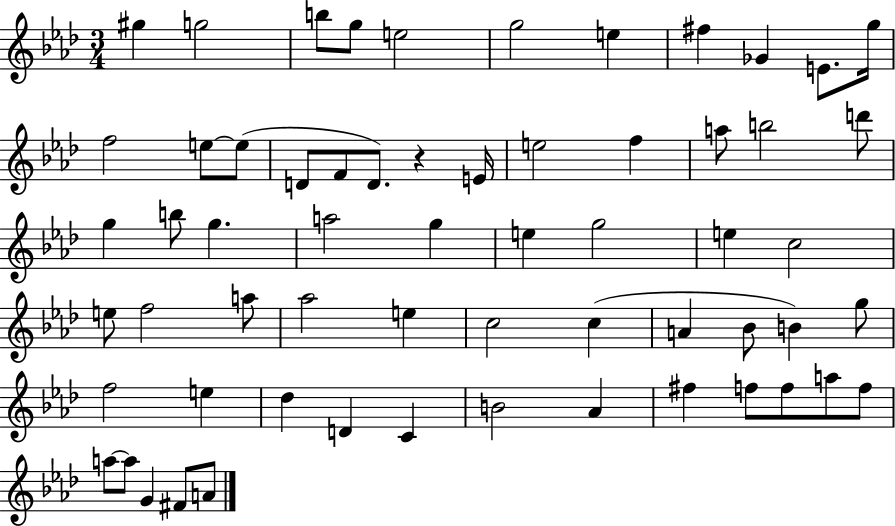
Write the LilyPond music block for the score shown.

{
  \clef treble
  \numericTimeSignature
  \time 3/4
  \key aes \major
  gis''4 g''2 | b''8 g''8 e''2 | g''2 e''4 | fis''4 ges'4 e'8. g''16 | \break f''2 e''8~ e''8( | d'8 f'8 d'8.) r4 e'16 | e''2 f''4 | a''8 b''2 d'''8 | \break g''4 b''8 g''4. | a''2 g''4 | e''4 g''2 | e''4 c''2 | \break e''8 f''2 a''8 | aes''2 e''4 | c''2 c''4( | a'4 bes'8 b'4) g''8 | \break f''2 e''4 | des''4 d'4 c'4 | b'2 aes'4 | fis''4 f''8 f''8 a''8 f''8 | \break a''8~ a''8 g'4 fis'8 a'8 | \bar "|."
}